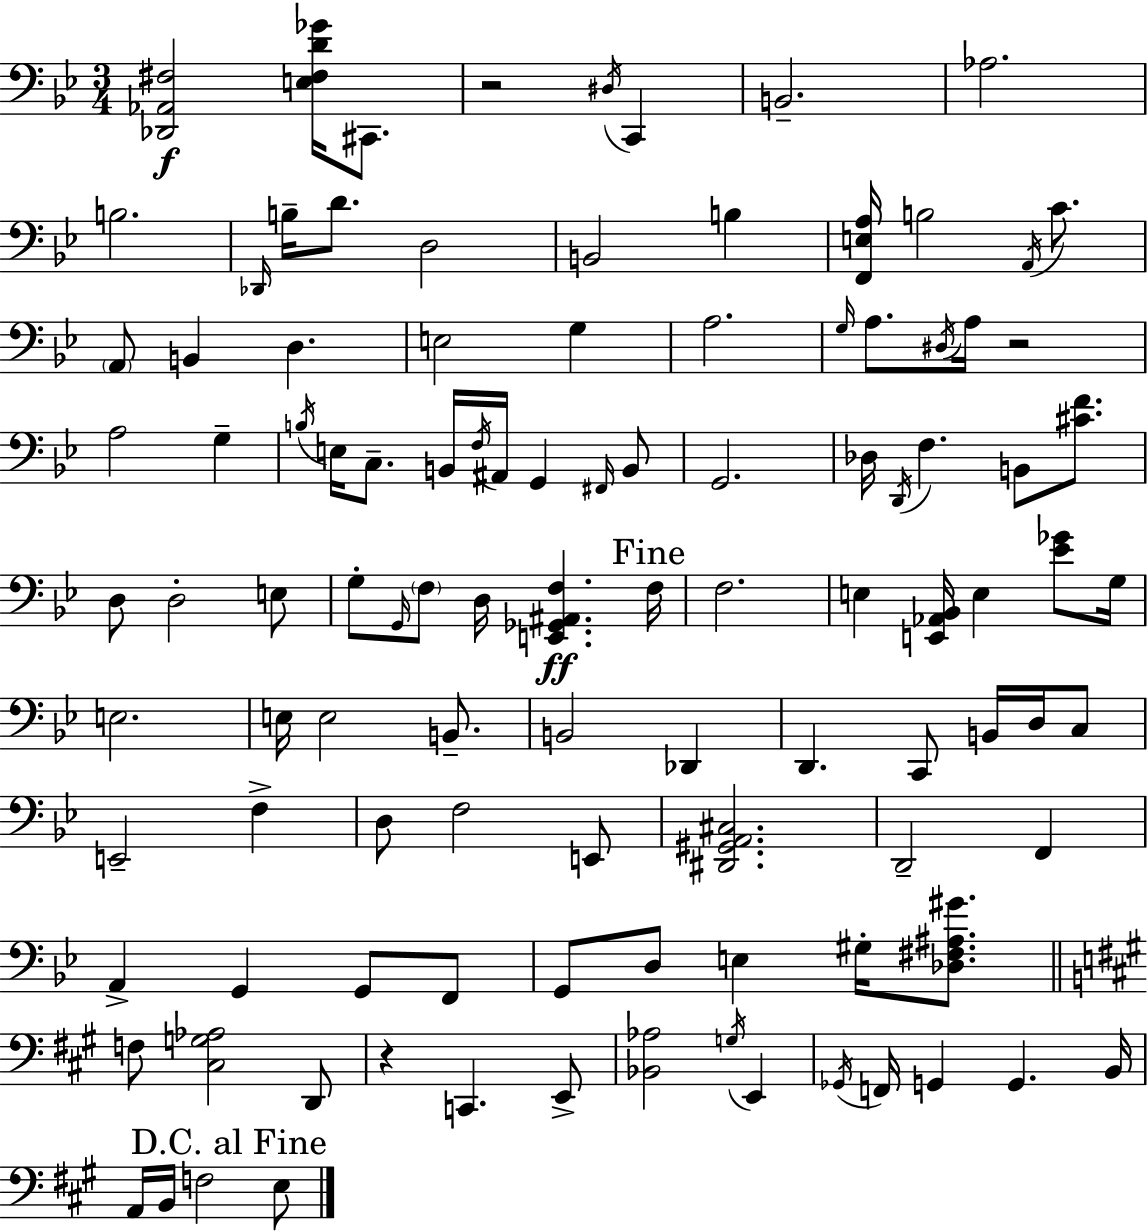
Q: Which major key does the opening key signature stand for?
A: Bb major